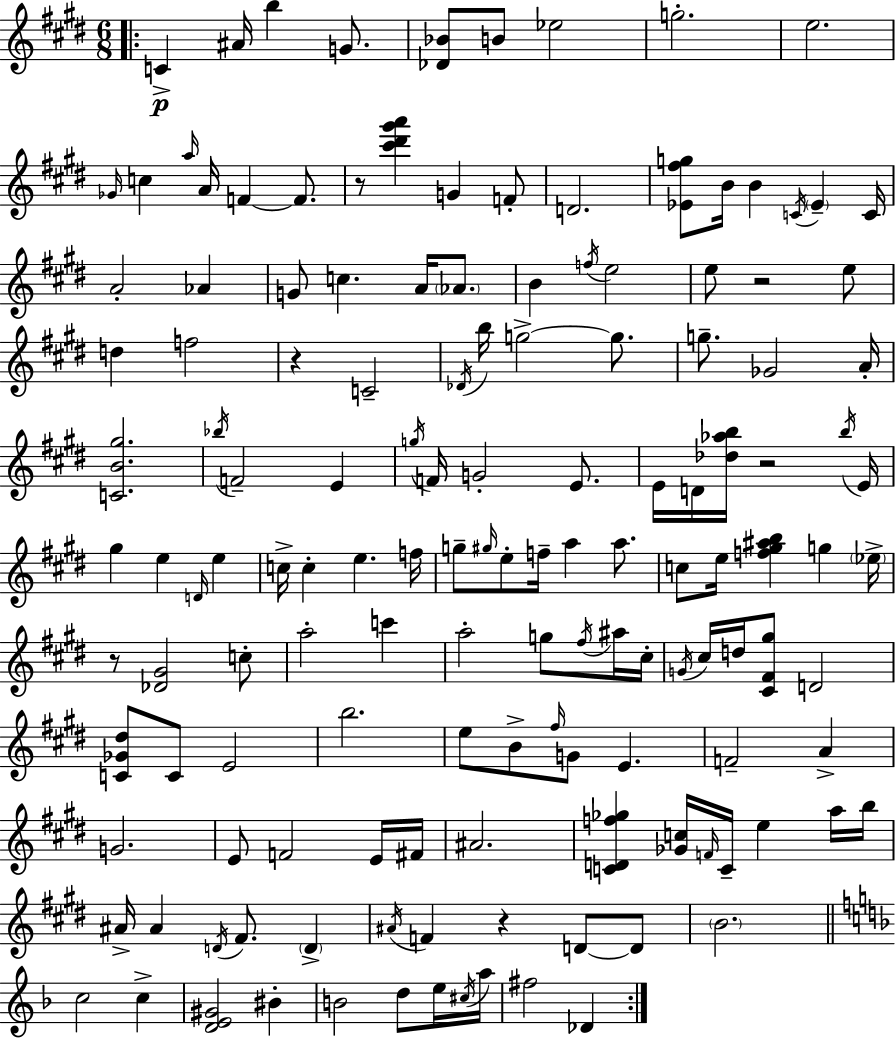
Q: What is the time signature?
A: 6/8